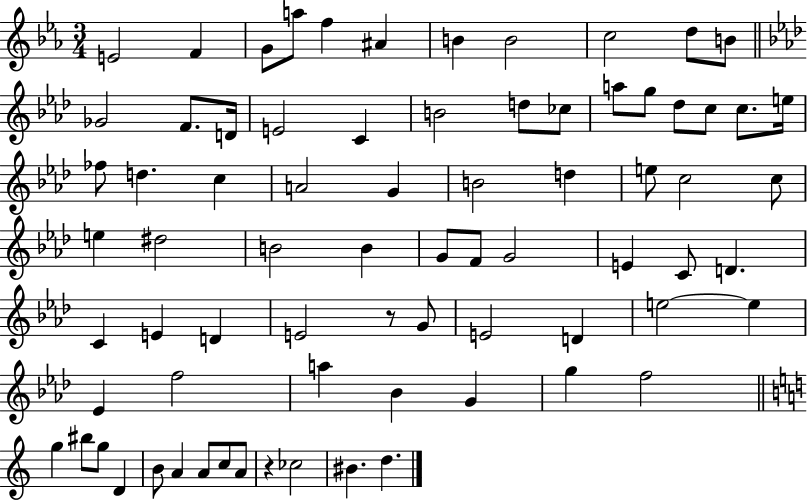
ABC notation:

X:1
T:
M:3/4
L:1/8
K:Eb
=E4 F2 | G =a f2 ^A2 | =B2 =B4 | c4 d =B ||
K:Ab
_G4 F3/2 =D/2 | =E4 C2 | =B4 =d _c | =a g d c c3/2 =e/2 |
_f =d3 c2 | =A4 G2 | =B4 =d2 | =e c4 c |
=e2 ^d4 | =B4 =B2 | G F G4 | =E2 C =D3 |
C2 =E2 =D2 | =E4 z G | =E4 =D2 | =e4- =e2 |
E2 f4 | =a2 B2 G2 | g2 f4 ||
K:C
g2 ^b g D2 | B A2 A c A | z2 _c4 | ^B3 d3 |]